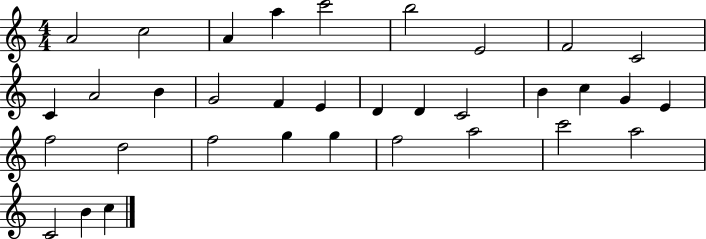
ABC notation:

X:1
T:
M:4/4
L:1/8
K:C
A4 c4 | A2 a2 c'4 | b4 E4 | F4 C4 |
C2 A4 B2 | G4 F2 E2 | D2 D2 C4 | B2 c2 G2 E2 |
f4 d4 | f4 g2 g2 | f4 a4 | c'4 a4 |
C4 B2 c2 |]